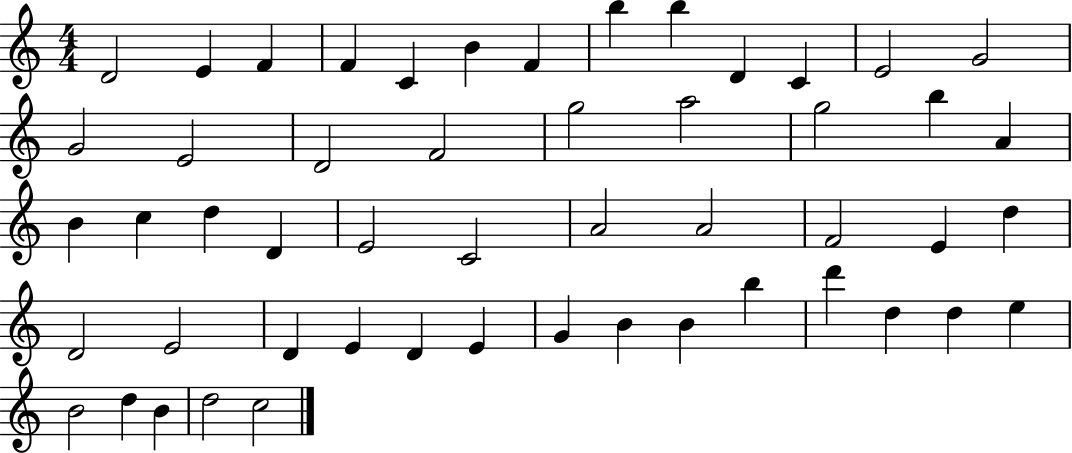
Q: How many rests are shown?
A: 0